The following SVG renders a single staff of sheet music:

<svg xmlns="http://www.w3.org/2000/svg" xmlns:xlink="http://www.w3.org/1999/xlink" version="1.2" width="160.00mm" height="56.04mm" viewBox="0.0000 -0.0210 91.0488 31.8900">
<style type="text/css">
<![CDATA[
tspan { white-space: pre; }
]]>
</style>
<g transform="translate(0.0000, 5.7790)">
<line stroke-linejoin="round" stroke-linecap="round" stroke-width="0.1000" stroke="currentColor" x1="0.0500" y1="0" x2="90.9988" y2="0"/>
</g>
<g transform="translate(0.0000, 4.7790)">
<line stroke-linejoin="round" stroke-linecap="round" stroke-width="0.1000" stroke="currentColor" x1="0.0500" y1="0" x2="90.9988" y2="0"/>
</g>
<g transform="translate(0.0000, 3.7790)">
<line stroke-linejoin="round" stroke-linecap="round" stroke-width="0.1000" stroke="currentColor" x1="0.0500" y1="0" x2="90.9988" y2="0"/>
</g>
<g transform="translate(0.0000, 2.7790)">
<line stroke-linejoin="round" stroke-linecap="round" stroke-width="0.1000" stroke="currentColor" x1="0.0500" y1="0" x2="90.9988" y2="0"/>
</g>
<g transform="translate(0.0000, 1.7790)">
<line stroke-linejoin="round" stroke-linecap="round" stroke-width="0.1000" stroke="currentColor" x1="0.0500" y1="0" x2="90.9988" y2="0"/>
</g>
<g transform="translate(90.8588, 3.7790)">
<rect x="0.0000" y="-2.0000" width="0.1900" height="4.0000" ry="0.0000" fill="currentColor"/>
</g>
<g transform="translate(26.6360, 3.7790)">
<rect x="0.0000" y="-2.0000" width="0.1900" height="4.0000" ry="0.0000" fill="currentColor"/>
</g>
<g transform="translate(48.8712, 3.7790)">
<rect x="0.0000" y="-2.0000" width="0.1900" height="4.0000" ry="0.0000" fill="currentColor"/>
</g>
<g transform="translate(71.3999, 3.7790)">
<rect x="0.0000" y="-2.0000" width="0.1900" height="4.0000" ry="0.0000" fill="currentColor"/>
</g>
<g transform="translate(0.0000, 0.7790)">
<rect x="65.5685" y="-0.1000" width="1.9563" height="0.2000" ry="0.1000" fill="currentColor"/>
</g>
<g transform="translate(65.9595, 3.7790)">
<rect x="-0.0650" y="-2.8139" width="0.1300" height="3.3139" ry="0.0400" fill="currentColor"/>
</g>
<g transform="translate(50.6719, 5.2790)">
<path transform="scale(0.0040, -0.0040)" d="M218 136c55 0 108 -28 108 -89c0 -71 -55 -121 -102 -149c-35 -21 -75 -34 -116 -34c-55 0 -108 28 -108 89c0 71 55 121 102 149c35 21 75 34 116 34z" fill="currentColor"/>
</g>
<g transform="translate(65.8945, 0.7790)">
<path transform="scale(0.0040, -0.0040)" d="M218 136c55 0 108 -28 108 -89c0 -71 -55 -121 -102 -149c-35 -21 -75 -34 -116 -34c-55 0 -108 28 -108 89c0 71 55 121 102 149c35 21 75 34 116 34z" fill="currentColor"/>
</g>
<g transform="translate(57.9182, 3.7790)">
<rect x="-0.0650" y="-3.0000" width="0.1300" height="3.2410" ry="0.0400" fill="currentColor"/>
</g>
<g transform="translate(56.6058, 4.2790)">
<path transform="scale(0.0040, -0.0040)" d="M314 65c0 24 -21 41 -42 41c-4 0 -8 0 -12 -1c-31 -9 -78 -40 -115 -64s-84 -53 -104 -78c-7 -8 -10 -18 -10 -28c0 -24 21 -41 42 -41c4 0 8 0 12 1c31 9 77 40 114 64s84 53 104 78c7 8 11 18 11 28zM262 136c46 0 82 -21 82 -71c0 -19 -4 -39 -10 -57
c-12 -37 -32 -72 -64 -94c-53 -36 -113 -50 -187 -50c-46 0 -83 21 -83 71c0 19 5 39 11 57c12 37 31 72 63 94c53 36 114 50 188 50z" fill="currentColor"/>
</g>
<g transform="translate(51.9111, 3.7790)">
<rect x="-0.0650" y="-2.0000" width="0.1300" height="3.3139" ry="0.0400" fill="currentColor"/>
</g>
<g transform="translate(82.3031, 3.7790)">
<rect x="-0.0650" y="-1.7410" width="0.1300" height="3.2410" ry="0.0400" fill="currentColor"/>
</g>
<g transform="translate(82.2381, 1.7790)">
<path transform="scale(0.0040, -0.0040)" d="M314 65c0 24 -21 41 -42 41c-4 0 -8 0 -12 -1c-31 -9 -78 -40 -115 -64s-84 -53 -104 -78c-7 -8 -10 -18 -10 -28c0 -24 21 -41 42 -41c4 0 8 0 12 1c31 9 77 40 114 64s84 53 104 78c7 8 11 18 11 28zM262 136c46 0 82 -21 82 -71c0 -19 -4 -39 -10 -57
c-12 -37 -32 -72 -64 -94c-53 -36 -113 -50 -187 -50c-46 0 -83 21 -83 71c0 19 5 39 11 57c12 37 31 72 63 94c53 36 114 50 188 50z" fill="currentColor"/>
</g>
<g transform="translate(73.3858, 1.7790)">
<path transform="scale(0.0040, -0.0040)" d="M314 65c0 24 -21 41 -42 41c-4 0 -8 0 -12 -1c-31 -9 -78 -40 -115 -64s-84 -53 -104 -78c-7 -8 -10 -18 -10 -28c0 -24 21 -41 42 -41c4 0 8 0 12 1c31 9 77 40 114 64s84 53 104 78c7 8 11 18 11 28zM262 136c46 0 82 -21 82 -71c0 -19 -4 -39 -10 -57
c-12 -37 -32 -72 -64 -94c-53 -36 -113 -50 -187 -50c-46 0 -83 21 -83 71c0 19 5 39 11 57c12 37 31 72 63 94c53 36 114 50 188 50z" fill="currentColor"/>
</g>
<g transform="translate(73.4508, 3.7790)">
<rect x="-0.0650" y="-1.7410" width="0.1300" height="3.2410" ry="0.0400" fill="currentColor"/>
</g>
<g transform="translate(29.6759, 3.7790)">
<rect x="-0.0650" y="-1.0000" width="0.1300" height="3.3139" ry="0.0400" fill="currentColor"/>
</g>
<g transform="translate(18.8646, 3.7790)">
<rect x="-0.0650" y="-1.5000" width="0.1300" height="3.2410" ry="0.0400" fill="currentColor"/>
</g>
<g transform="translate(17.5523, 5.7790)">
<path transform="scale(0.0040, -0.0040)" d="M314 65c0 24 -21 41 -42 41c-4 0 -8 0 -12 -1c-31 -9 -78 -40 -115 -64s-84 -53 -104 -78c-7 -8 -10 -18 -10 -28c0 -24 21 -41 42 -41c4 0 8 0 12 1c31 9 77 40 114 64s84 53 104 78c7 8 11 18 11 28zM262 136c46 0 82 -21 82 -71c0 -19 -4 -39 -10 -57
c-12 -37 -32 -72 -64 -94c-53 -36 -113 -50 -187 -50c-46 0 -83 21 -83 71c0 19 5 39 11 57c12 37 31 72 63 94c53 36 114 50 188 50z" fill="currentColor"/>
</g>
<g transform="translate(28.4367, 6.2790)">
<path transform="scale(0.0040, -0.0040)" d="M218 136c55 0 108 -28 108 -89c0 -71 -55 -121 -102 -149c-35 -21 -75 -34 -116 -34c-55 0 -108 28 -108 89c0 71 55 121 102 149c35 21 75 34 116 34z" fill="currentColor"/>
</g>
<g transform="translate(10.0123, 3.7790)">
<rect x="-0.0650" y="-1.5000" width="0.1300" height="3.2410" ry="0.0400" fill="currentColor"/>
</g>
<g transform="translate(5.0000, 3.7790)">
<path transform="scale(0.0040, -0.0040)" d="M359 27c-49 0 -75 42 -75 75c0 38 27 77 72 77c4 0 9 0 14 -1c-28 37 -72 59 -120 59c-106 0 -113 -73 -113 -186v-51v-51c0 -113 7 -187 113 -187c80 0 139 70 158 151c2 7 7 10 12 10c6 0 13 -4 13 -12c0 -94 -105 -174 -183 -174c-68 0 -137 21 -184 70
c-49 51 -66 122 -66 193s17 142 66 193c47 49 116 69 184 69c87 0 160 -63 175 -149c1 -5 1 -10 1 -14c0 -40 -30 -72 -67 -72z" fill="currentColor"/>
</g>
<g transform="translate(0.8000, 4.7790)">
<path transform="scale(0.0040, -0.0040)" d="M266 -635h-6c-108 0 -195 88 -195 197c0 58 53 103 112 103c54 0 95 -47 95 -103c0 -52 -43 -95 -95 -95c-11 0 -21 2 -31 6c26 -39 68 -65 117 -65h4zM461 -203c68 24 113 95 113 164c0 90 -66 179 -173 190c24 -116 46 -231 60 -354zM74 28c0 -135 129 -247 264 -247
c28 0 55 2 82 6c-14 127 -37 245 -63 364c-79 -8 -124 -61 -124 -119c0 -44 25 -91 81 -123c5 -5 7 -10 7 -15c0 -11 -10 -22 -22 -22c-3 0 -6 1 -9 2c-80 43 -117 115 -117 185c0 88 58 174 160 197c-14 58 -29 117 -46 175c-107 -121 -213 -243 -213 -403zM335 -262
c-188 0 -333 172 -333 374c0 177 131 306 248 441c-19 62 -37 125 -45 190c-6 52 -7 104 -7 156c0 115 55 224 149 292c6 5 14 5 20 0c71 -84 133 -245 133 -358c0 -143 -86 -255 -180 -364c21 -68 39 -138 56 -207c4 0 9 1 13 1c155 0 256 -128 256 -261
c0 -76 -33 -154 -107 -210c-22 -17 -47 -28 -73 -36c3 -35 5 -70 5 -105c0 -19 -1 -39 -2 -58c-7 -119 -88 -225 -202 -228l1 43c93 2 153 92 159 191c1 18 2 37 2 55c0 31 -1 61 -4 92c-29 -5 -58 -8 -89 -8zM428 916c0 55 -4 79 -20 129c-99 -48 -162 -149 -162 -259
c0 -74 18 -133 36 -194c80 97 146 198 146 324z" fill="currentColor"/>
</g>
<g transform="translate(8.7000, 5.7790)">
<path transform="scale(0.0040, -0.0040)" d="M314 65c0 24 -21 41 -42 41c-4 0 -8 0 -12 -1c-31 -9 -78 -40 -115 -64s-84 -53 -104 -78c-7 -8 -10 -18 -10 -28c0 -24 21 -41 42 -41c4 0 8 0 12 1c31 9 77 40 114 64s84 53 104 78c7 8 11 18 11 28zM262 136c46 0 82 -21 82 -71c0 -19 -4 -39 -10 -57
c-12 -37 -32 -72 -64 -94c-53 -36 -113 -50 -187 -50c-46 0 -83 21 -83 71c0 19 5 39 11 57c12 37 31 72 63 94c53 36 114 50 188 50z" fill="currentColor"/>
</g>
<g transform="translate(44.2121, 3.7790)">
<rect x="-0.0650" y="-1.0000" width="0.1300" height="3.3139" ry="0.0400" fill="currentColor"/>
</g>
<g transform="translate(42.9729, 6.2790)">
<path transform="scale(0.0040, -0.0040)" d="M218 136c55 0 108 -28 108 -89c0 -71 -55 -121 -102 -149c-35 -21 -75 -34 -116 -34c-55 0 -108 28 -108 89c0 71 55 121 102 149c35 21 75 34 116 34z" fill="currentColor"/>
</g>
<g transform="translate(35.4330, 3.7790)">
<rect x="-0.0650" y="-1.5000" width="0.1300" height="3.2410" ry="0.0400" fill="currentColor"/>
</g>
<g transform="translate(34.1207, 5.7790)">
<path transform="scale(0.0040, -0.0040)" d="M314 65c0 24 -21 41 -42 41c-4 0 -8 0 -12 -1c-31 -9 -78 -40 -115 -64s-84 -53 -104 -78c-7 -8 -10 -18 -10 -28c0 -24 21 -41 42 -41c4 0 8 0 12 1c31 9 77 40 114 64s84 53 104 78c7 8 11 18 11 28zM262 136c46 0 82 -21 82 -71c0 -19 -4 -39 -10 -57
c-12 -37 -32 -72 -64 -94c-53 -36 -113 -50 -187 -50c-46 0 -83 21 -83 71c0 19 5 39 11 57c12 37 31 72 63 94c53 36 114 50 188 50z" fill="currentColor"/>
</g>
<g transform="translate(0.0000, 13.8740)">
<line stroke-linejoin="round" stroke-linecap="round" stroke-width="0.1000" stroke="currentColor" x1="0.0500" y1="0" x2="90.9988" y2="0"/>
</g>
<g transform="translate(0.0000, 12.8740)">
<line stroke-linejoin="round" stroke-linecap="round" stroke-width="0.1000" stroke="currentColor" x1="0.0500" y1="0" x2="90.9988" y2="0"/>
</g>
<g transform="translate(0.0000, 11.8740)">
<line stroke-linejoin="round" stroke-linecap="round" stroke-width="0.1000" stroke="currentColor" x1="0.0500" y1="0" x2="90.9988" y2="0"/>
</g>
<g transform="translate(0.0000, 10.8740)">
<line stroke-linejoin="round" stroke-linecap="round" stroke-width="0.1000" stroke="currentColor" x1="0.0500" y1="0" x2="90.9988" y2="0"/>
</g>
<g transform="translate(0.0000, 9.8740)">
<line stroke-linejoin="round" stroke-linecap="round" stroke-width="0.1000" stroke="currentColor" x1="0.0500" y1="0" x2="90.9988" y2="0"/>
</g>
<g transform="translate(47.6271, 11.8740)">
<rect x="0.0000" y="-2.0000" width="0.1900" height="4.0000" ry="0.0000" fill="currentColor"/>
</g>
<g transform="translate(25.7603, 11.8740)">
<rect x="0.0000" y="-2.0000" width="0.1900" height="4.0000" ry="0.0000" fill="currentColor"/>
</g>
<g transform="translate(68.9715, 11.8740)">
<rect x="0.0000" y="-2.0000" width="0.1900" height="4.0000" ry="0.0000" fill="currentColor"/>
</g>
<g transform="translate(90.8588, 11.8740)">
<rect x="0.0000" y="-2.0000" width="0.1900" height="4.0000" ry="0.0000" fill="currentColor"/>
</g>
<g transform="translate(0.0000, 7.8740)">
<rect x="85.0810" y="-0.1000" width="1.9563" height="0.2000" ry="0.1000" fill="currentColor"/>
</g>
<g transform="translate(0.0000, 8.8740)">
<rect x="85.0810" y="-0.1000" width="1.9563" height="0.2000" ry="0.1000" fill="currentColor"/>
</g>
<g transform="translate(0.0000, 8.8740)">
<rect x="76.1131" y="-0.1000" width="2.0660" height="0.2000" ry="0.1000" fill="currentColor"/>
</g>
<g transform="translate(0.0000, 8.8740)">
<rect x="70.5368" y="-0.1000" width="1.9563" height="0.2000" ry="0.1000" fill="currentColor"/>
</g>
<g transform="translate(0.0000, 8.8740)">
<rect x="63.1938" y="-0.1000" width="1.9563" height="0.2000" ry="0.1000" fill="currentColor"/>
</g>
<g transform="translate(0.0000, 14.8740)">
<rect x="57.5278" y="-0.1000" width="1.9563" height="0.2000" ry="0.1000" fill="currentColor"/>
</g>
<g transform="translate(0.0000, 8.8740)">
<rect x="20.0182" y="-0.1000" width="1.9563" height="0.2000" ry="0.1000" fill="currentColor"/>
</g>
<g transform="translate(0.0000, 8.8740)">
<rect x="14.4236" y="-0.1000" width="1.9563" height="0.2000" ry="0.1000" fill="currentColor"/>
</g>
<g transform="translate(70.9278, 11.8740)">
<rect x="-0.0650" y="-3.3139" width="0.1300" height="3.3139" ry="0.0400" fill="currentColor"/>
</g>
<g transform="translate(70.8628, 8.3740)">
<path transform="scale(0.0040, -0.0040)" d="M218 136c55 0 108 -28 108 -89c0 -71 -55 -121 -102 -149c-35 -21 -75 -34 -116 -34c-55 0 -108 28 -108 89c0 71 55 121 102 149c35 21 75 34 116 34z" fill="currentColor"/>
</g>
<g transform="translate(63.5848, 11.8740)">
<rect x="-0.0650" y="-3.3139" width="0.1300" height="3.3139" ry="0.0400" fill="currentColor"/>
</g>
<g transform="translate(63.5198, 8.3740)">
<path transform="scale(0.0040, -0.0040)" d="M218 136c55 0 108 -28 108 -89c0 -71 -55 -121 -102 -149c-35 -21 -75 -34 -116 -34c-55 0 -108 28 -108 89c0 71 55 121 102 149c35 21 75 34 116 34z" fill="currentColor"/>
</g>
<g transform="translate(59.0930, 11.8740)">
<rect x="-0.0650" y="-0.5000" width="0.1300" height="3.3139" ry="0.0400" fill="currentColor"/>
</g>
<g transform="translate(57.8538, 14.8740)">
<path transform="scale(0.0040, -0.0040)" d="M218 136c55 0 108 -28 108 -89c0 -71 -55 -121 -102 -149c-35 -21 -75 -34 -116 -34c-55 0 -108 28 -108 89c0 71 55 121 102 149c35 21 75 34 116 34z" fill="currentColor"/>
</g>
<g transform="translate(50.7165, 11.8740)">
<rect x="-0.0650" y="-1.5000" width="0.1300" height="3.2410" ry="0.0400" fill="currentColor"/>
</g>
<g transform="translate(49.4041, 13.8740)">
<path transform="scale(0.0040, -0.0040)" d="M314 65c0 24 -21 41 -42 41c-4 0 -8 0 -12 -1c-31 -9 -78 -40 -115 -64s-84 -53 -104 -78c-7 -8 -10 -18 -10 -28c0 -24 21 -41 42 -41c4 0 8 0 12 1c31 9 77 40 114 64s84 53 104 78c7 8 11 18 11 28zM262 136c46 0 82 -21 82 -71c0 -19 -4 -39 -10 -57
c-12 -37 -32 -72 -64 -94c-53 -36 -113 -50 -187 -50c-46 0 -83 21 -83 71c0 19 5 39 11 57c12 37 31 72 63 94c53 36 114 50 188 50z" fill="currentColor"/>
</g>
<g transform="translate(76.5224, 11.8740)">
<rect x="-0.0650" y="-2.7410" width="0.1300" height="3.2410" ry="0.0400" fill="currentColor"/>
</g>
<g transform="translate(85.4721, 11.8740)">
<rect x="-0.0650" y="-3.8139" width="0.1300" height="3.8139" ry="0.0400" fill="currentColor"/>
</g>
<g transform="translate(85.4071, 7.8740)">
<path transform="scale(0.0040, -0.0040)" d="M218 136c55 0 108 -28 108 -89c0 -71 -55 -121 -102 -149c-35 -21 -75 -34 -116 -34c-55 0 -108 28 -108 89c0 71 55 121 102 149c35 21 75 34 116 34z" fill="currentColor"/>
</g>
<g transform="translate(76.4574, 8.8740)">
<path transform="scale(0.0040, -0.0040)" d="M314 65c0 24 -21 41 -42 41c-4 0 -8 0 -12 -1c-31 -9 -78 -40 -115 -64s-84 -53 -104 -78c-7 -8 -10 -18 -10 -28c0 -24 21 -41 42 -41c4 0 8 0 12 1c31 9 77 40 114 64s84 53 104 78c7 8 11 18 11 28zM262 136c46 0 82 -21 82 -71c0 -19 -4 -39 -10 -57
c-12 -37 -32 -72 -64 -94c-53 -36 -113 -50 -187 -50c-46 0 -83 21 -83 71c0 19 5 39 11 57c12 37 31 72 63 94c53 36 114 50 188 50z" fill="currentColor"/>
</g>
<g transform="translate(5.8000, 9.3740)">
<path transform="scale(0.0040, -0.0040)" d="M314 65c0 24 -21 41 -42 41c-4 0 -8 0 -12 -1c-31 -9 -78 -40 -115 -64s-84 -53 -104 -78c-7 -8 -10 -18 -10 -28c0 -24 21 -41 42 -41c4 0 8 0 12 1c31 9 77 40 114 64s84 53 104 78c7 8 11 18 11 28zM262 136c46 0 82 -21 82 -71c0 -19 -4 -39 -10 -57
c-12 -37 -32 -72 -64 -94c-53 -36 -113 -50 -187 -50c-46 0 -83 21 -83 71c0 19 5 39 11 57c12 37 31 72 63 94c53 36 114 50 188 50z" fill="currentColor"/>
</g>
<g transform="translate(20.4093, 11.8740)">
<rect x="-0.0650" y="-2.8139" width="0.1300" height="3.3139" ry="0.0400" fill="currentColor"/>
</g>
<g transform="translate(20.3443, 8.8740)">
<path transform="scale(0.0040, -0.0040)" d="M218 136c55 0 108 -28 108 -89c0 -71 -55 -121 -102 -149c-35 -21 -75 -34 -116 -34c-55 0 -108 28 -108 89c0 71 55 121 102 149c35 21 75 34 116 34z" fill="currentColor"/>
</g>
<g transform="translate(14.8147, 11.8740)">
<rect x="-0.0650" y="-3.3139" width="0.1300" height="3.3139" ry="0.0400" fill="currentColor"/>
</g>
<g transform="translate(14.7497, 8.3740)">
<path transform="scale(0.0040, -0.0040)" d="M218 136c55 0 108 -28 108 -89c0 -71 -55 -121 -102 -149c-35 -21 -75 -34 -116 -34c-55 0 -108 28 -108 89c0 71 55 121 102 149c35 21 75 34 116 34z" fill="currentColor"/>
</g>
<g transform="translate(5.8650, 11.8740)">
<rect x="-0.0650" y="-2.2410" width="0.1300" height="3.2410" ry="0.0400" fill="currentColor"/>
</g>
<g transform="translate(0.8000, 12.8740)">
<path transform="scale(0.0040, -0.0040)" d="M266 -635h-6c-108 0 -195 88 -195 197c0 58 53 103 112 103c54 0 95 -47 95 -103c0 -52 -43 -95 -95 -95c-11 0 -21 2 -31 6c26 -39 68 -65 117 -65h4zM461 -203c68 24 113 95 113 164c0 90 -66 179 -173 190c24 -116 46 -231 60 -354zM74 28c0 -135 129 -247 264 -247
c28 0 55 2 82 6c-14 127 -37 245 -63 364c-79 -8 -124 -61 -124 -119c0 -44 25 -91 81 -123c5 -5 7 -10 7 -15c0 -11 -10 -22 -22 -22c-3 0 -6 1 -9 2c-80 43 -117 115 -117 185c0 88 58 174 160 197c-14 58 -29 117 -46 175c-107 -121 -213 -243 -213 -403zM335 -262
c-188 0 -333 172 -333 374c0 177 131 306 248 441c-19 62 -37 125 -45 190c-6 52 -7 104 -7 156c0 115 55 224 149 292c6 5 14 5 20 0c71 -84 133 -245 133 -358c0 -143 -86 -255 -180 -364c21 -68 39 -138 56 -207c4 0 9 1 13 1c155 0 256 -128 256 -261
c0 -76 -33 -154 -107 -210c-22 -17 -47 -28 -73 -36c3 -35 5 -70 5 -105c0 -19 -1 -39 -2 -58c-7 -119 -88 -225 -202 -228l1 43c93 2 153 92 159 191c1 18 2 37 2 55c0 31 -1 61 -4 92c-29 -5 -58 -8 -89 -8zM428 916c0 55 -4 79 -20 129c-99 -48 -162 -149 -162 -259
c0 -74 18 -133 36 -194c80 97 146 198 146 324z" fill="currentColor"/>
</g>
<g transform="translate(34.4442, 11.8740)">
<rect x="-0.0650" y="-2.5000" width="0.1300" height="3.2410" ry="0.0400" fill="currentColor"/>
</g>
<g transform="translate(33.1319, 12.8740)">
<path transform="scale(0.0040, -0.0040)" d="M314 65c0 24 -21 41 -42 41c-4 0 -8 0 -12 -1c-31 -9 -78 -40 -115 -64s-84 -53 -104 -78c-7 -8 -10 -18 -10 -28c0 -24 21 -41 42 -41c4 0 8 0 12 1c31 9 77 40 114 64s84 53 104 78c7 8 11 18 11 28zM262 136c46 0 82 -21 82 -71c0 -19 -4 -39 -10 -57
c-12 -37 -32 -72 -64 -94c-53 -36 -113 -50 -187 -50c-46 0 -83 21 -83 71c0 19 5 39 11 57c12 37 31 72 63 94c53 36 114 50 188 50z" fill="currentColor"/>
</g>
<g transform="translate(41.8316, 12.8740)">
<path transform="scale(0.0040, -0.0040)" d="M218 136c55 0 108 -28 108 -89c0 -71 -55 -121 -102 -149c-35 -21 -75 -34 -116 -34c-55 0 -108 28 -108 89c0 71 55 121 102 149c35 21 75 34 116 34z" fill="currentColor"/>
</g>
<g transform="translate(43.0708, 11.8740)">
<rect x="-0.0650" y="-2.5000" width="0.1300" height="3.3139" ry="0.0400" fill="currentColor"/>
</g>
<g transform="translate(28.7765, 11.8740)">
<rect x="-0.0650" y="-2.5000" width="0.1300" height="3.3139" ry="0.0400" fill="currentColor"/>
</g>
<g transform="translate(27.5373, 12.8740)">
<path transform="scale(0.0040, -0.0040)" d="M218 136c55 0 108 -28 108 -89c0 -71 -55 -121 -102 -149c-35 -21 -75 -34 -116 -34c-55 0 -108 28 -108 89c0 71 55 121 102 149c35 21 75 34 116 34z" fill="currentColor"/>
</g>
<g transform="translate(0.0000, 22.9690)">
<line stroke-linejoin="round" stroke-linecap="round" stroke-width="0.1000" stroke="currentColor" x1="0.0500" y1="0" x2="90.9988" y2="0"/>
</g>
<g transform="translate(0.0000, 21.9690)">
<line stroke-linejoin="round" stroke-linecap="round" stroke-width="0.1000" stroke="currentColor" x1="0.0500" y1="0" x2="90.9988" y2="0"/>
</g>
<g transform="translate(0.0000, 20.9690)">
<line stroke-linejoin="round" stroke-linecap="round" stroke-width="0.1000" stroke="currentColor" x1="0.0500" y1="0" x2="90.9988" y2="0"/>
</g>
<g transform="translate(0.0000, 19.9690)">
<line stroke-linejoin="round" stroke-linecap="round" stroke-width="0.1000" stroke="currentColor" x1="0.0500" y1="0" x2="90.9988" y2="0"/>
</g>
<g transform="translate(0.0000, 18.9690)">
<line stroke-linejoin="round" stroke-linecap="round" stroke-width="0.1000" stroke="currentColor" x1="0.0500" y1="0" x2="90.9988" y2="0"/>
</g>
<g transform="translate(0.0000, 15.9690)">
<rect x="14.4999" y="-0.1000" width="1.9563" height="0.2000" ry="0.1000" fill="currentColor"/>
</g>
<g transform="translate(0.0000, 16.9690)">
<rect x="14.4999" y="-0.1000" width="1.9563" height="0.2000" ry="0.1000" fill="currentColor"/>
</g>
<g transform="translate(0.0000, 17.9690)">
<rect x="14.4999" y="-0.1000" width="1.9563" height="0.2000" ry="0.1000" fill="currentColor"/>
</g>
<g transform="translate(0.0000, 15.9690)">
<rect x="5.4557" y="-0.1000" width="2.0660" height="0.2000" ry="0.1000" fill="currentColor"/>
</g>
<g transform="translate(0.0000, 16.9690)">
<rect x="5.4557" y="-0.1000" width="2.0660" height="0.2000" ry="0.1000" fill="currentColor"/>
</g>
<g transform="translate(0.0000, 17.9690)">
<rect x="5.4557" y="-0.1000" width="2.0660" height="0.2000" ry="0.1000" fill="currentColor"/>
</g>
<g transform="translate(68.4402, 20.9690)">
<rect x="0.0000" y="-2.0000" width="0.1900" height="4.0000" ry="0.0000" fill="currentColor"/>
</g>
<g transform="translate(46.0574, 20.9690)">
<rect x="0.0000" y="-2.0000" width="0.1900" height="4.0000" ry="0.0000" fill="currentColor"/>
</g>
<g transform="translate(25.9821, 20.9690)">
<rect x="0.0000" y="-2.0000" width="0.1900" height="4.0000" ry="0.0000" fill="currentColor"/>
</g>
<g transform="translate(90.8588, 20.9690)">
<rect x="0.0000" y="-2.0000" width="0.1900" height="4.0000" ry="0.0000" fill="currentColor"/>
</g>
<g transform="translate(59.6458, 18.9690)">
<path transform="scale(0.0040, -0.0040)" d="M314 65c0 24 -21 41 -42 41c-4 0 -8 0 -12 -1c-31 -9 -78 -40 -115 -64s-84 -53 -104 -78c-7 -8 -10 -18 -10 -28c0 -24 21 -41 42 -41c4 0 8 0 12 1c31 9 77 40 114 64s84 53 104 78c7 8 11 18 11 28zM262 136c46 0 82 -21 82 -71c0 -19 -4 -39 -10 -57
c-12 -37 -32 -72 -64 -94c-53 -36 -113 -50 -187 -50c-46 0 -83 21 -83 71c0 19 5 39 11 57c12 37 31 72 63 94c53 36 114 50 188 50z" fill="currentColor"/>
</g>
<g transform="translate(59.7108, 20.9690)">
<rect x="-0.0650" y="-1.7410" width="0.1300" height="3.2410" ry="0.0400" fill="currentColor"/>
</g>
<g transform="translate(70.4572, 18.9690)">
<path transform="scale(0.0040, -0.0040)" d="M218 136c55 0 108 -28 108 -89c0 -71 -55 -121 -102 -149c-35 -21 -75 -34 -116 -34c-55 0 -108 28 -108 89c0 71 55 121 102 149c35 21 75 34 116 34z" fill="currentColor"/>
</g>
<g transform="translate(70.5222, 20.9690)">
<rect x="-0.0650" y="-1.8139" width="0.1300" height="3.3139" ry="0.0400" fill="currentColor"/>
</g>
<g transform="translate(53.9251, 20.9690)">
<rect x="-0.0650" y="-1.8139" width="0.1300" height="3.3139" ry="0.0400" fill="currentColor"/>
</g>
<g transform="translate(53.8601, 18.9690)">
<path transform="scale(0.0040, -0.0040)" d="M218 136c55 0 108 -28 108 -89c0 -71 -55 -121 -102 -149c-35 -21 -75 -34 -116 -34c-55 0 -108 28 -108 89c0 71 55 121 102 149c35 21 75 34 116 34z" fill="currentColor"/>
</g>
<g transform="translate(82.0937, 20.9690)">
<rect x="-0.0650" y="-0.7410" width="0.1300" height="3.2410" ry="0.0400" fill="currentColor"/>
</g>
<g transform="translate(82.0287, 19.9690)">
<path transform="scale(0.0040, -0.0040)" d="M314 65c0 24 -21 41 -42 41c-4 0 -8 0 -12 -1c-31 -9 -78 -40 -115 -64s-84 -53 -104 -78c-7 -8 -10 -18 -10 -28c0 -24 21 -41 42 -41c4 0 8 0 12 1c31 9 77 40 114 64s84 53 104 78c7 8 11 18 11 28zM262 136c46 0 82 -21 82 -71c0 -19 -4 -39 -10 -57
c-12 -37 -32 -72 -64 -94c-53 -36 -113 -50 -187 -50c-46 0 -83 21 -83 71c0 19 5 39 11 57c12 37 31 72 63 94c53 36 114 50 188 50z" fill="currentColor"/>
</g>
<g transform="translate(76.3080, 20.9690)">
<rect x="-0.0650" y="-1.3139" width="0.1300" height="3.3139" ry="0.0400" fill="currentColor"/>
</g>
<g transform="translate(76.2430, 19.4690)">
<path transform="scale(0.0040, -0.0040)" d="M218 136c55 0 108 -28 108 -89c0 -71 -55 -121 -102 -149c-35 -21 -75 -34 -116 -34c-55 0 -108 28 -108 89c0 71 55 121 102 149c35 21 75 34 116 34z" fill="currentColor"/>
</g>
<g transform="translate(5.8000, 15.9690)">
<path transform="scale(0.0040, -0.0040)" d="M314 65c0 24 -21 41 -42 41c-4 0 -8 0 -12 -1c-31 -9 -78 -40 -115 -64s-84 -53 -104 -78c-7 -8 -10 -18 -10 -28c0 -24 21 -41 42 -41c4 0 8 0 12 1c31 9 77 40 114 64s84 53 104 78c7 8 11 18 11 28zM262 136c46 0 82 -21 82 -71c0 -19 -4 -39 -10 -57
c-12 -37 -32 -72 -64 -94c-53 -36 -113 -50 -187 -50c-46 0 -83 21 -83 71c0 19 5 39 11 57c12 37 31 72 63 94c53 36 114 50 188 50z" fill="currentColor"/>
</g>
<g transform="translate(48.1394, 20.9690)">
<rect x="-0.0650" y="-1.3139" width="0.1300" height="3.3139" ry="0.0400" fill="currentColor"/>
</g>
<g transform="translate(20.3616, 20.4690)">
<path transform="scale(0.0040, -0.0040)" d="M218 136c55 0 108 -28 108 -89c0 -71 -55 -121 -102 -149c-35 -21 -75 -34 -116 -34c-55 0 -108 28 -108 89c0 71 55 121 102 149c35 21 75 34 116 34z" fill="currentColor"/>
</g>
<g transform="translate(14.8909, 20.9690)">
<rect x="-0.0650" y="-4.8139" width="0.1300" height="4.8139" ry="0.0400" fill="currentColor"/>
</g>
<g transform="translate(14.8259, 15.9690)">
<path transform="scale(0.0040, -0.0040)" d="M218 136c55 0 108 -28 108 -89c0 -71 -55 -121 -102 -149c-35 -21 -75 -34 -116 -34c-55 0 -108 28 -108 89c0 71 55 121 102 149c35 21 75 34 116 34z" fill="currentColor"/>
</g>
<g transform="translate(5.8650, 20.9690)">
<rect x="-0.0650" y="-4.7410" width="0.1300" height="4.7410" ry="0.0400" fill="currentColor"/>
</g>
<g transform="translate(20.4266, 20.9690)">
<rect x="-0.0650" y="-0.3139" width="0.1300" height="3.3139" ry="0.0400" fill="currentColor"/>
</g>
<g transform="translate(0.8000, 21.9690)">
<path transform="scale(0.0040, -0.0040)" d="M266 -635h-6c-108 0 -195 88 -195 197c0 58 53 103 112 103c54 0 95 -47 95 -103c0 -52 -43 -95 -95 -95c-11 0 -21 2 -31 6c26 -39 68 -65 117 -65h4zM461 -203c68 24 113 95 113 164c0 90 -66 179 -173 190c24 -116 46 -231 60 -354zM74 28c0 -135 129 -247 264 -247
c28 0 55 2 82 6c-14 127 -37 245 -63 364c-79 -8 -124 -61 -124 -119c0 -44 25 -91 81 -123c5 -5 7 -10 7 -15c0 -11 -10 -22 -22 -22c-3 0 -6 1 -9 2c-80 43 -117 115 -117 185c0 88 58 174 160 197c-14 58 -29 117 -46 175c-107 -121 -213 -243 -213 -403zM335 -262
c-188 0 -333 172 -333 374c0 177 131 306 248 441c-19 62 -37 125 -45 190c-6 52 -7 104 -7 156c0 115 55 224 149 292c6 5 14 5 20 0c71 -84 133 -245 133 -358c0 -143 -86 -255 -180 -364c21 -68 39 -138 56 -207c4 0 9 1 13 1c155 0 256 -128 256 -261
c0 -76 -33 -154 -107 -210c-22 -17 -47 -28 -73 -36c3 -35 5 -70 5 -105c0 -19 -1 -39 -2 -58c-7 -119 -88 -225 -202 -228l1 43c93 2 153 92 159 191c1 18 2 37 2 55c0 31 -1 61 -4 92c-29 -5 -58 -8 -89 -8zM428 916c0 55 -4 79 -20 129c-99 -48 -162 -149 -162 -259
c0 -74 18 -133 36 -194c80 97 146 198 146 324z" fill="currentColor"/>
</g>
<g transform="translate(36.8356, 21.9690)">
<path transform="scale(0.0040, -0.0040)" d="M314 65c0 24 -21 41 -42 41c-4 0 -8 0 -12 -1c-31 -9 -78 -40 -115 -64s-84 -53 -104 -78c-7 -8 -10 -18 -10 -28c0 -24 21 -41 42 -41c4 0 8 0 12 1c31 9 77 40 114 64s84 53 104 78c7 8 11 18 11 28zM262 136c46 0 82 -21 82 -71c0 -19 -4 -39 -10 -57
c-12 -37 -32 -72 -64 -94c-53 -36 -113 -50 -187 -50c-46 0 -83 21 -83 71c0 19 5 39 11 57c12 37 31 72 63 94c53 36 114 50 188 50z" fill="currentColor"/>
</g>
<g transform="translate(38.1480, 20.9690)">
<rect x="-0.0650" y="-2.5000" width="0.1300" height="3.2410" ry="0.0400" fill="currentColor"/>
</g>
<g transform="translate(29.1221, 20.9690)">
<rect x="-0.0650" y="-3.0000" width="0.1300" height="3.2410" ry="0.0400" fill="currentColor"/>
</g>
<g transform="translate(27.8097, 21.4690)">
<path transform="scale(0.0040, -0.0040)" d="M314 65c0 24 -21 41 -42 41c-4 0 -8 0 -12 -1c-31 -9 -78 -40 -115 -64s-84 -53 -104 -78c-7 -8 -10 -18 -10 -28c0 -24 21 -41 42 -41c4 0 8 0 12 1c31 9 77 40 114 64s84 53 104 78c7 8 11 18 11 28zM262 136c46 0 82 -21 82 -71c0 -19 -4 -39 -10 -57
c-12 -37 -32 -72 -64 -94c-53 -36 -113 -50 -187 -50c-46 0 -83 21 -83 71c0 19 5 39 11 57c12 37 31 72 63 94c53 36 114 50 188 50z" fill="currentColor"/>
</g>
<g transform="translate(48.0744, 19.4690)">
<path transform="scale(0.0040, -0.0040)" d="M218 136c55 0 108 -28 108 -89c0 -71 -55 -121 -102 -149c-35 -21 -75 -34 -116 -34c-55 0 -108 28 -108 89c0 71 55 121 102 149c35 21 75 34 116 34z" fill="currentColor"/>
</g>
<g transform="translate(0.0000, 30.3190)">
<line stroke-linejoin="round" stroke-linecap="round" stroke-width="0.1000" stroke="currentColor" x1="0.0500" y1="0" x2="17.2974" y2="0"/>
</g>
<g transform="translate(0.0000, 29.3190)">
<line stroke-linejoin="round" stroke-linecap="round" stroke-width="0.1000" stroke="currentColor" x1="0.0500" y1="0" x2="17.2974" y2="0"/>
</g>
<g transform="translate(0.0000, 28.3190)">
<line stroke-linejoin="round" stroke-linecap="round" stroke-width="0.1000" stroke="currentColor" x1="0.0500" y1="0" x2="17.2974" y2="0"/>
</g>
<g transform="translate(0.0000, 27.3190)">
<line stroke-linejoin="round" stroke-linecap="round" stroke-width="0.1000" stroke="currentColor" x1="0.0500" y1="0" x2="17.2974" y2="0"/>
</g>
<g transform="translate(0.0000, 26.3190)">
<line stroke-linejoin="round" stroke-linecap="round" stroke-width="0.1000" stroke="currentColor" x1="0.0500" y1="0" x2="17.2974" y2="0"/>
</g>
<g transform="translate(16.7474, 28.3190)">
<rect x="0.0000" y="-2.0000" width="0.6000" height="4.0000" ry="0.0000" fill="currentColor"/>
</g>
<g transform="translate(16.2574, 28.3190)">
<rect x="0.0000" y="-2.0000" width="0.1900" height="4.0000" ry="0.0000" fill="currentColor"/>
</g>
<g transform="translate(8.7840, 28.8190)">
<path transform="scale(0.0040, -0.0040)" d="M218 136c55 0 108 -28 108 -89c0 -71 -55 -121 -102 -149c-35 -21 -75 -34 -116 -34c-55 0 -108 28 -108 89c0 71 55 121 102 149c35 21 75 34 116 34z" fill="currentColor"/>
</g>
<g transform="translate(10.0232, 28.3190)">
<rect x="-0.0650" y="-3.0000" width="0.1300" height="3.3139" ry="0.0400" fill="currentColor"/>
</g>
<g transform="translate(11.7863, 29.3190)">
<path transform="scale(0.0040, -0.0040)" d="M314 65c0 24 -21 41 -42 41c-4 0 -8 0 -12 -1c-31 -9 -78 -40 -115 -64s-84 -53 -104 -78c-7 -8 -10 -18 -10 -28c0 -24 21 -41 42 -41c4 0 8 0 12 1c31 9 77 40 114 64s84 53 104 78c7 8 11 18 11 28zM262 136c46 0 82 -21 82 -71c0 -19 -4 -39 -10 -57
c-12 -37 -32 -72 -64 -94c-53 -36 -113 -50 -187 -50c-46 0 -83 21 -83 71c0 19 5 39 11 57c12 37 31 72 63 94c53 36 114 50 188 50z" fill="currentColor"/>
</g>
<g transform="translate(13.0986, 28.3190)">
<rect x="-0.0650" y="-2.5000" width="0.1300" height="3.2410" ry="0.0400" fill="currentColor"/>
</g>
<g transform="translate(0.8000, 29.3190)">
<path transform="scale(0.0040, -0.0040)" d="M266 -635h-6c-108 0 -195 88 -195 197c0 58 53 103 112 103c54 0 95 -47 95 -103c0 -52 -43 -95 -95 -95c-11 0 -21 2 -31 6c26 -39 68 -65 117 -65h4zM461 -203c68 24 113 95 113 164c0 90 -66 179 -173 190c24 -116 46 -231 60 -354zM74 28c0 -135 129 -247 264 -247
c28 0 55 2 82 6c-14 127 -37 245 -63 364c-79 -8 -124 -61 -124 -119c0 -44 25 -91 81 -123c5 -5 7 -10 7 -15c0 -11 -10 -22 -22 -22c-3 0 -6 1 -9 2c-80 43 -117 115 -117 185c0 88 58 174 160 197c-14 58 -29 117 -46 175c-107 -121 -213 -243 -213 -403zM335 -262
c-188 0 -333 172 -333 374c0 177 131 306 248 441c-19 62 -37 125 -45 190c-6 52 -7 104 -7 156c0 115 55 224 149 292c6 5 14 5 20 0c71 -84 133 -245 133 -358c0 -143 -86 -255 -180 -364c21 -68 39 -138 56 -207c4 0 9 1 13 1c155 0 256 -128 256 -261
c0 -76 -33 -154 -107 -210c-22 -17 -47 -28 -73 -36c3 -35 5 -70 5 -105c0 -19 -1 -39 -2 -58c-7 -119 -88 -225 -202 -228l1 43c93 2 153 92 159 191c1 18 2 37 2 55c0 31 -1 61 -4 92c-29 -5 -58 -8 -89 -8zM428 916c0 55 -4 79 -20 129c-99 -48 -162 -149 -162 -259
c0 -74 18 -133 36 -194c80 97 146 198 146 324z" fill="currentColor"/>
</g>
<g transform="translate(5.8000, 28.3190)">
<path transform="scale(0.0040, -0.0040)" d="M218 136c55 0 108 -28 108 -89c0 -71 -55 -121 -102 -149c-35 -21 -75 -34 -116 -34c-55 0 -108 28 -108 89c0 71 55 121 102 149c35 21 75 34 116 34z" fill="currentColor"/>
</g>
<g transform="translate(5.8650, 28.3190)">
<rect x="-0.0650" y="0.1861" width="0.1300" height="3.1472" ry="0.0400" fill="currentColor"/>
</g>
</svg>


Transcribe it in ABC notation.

X:1
T:
M:C
L:1/8
K:C
E4 E4 | D2 E4 D2 | F2 A4 a2 | f4 f4 |
g4 b2 a2 | G2 G4 G2 | E4 C2 b2 | b2 a4 c'2 |
e'4 e'2 c2 | A4 G4 | e2 f2 f4 | f2 e2 d4 |
B2 A2 G4 |]